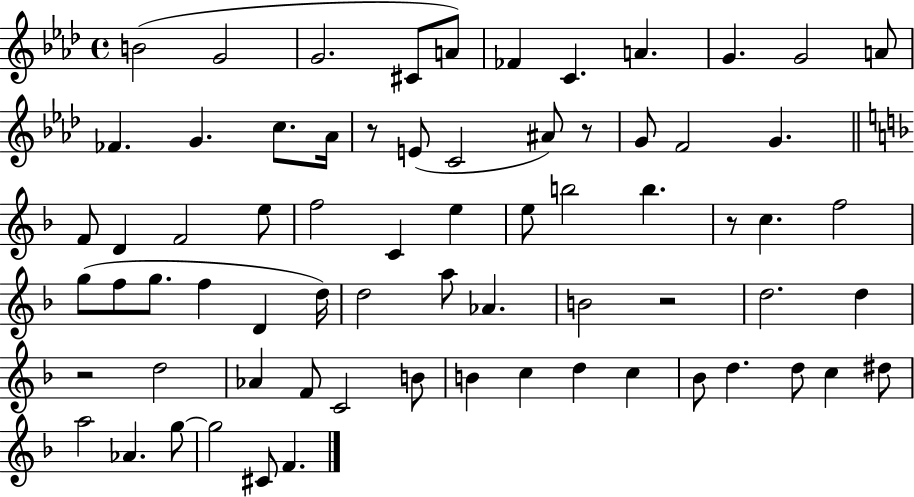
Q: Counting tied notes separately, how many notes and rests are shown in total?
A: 70